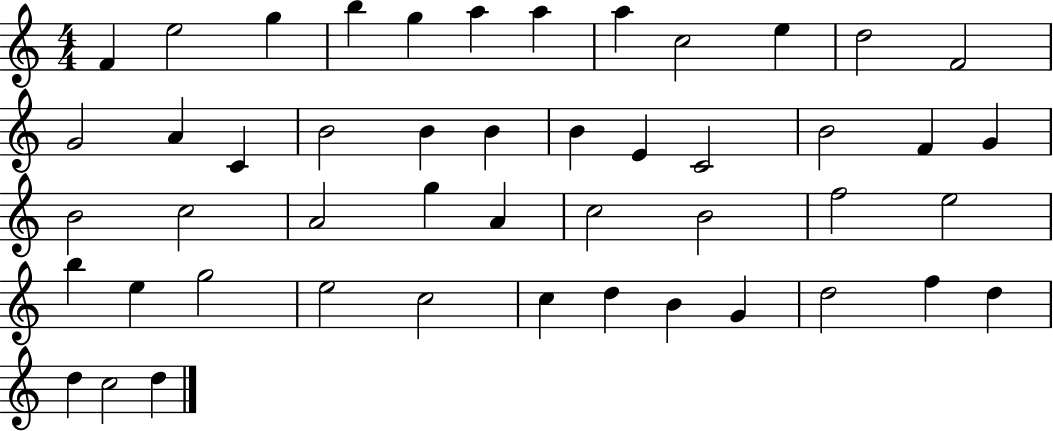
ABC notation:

X:1
T:
M:4/4
L:1/8
K:C
F2 e4 g2 | b2 g2 a2 a2 | a2 c4 e2 | d4 F4 |
G4 A2 C2 | B4 B2 B2 | B2 E2 C4 | B4 F2 G2 |
B4 c4 | A4 g2 A2 | c4 B4 | f4 e4 |
b2 e2 g4 | e4 c4 | c2 d2 B2 G2 | d4 f2 d2 |
d2 c4 d2 |]